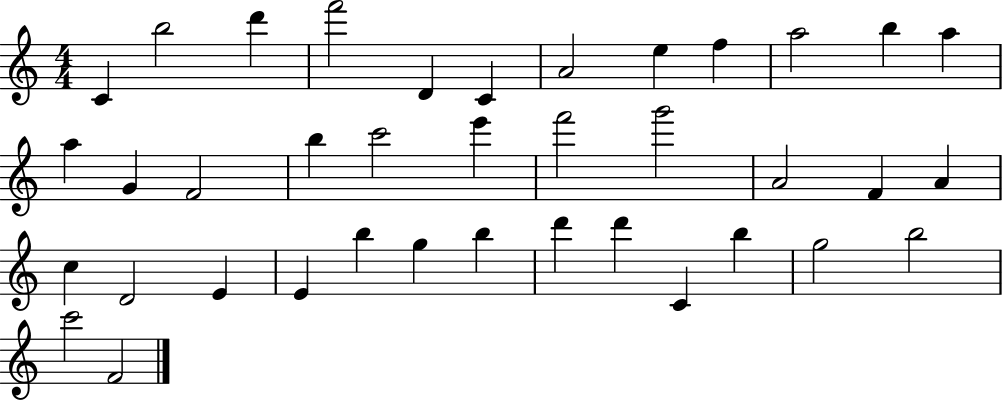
{
  \clef treble
  \numericTimeSignature
  \time 4/4
  \key c \major
  c'4 b''2 d'''4 | f'''2 d'4 c'4 | a'2 e''4 f''4 | a''2 b''4 a''4 | \break a''4 g'4 f'2 | b''4 c'''2 e'''4 | f'''2 g'''2 | a'2 f'4 a'4 | \break c''4 d'2 e'4 | e'4 b''4 g''4 b''4 | d'''4 d'''4 c'4 b''4 | g''2 b''2 | \break c'''2 f'2 | \bar "|."
}